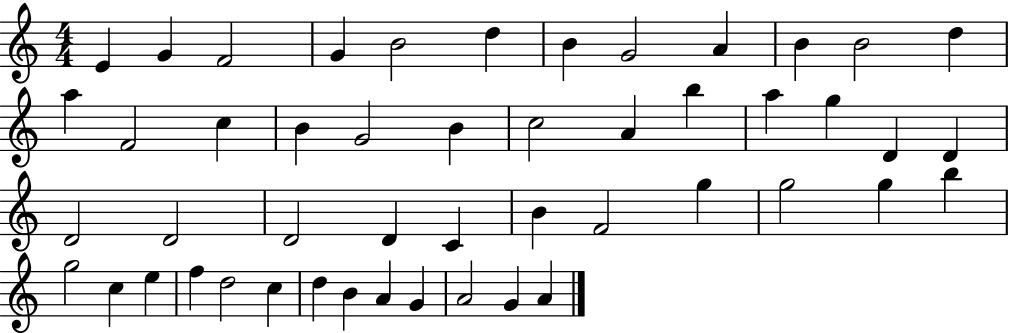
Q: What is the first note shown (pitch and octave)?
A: E4